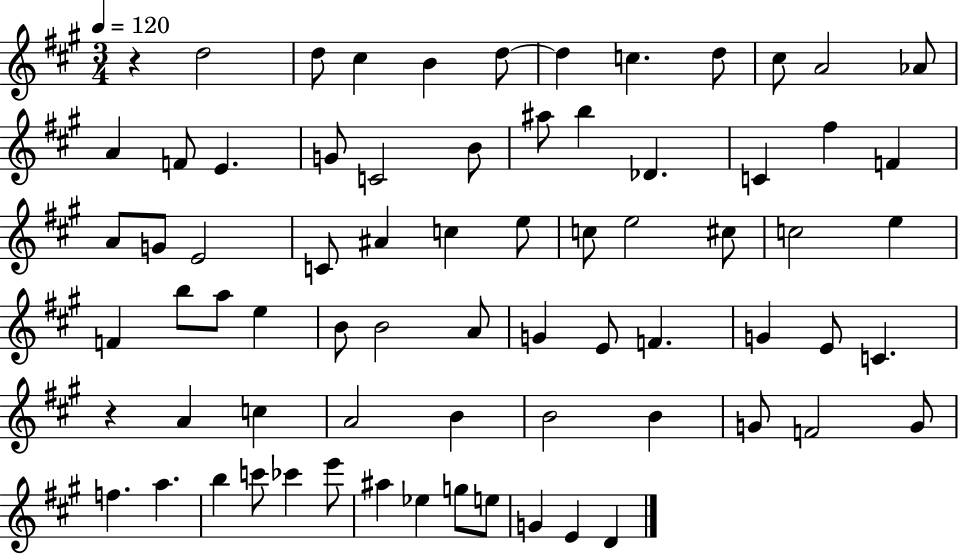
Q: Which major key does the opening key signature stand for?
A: A major